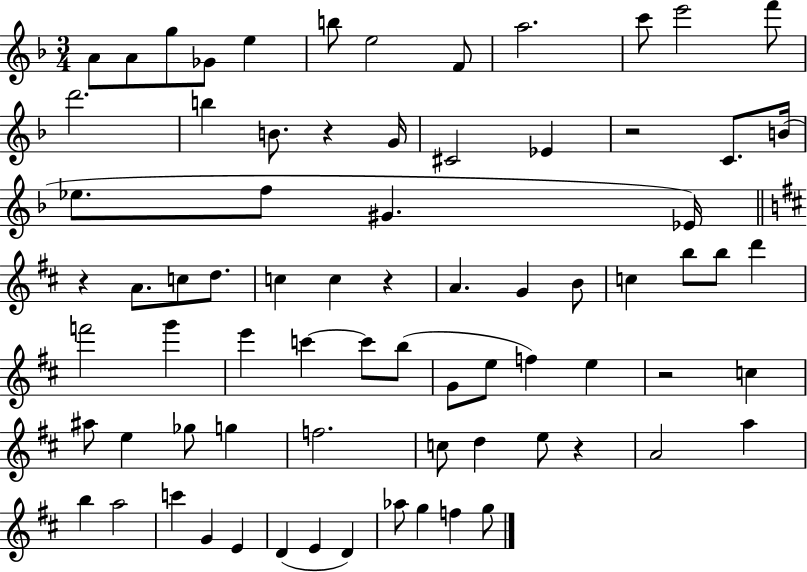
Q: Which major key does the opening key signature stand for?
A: F major